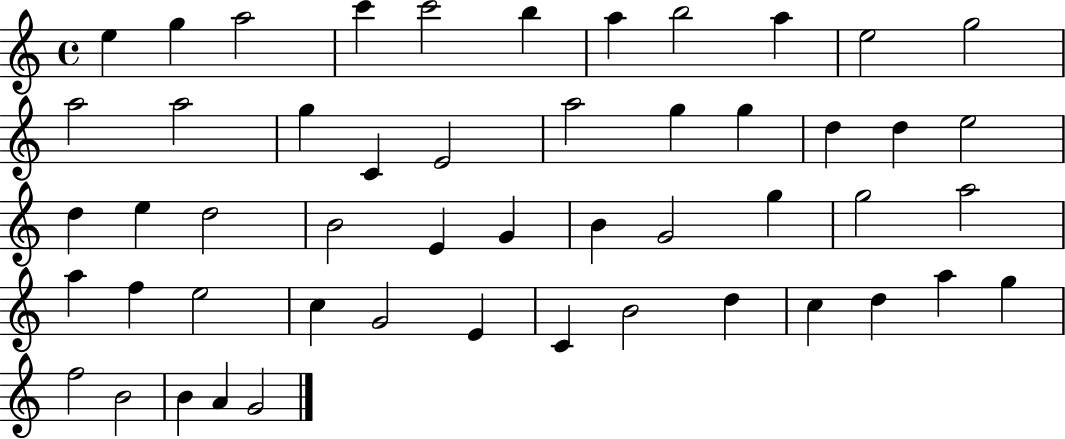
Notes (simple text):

E5/q G5/q A5/h C6/q C6/h B5/q A5/q B5/h A5/q E5/h G5/h A5/h A5/h G5/q C4/q E4/h A5/h G5/q G5/q D5/q D5/q E5/h D5/q E5/q D5/h B4/h E4/q G4/q B4/q G4/h G5/q G5/h A5/h A5/q F5/q E5/h C5/q G4/h E4/q C4/q B4/h D5/q C5/q D5/q A5/q G5/q F5/h B4/h B4/q A4/q G4/h